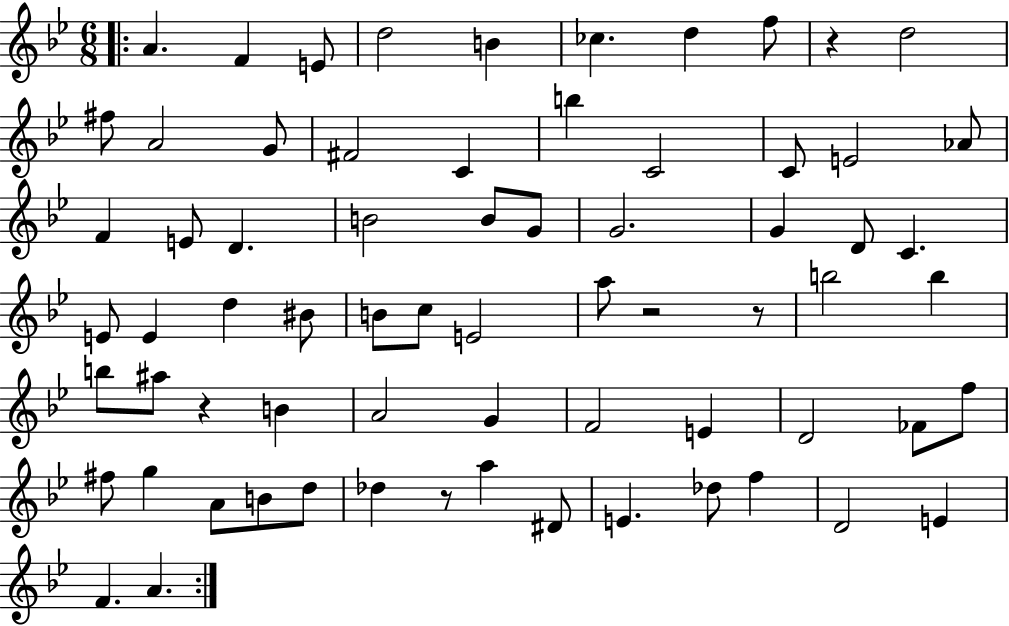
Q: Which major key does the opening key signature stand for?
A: Bb major